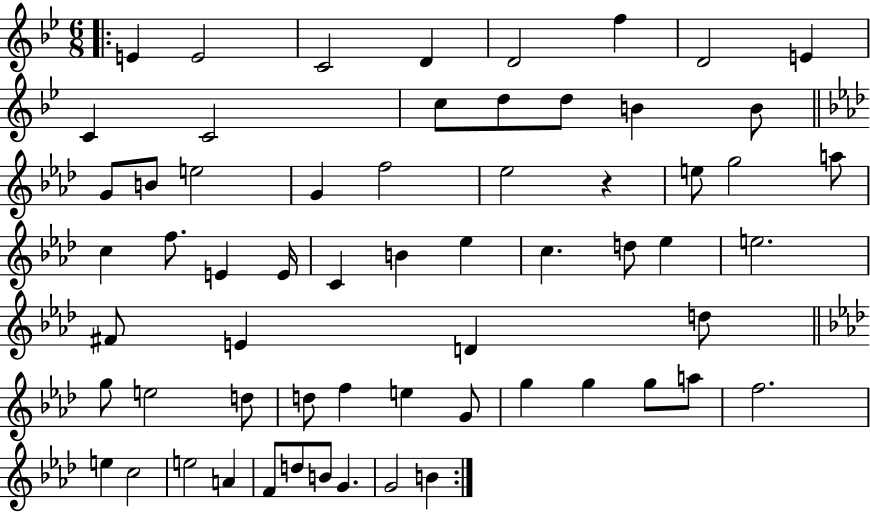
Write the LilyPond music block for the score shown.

{
  \clef treble
  \numericTimeSignature
  \time 6/8
  \key bes \major
  \repeat volta 2 { \bar ".|:" e'4 e'2 | c'2 d'4 | d'2 f''4 | d'2 e'4 | \break c'4 c'2 | c''8 d''8 d''8 b'4 b'8 | \bar "||" \break \key f \minor g'8 b'8 e''2 | g'4 f''2 | ees''2 r4 | e''8 g''2 a''8 | \break c''4 f''8. e'4 e'16 | c'4 b'4 ees''4 | c''4. d''8 ees''4 | e''2. | \break fis'8 e'4 d'4 d''8 | \bar "||" \break \key aes \major g''8 e''2 d''8 | d''8 f''4 e''4 g'8 | g''4 g''4 g''8 a''8 | f''2. | \break e''4 c''2 | e''2 a'4 | f'8 d''8 b'8 g'4. | g'2 b'4 | \break }
}